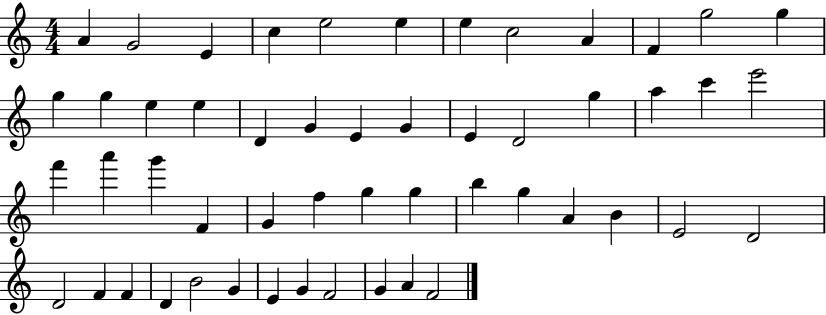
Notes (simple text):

A4/q G4/h E4/q C5/q E5/h E5/q E5/q C5/h A4/q F4/q G5/h G5/q G5/q G5/q E5/q E5/q D4/q G4/q E4/q G4/q E4/q D4/h G5/q A5/q C6/q E6/h F6/q A6/q G6/q F4/q G4/q F5/q G5/q G5/q B5/q G5/q A4/q B4/q E4/h D4/h D4/h F4/q F4/q D4/q B4/h G4/q E4/q G4/q F4/h G4/q A4/q F4/h